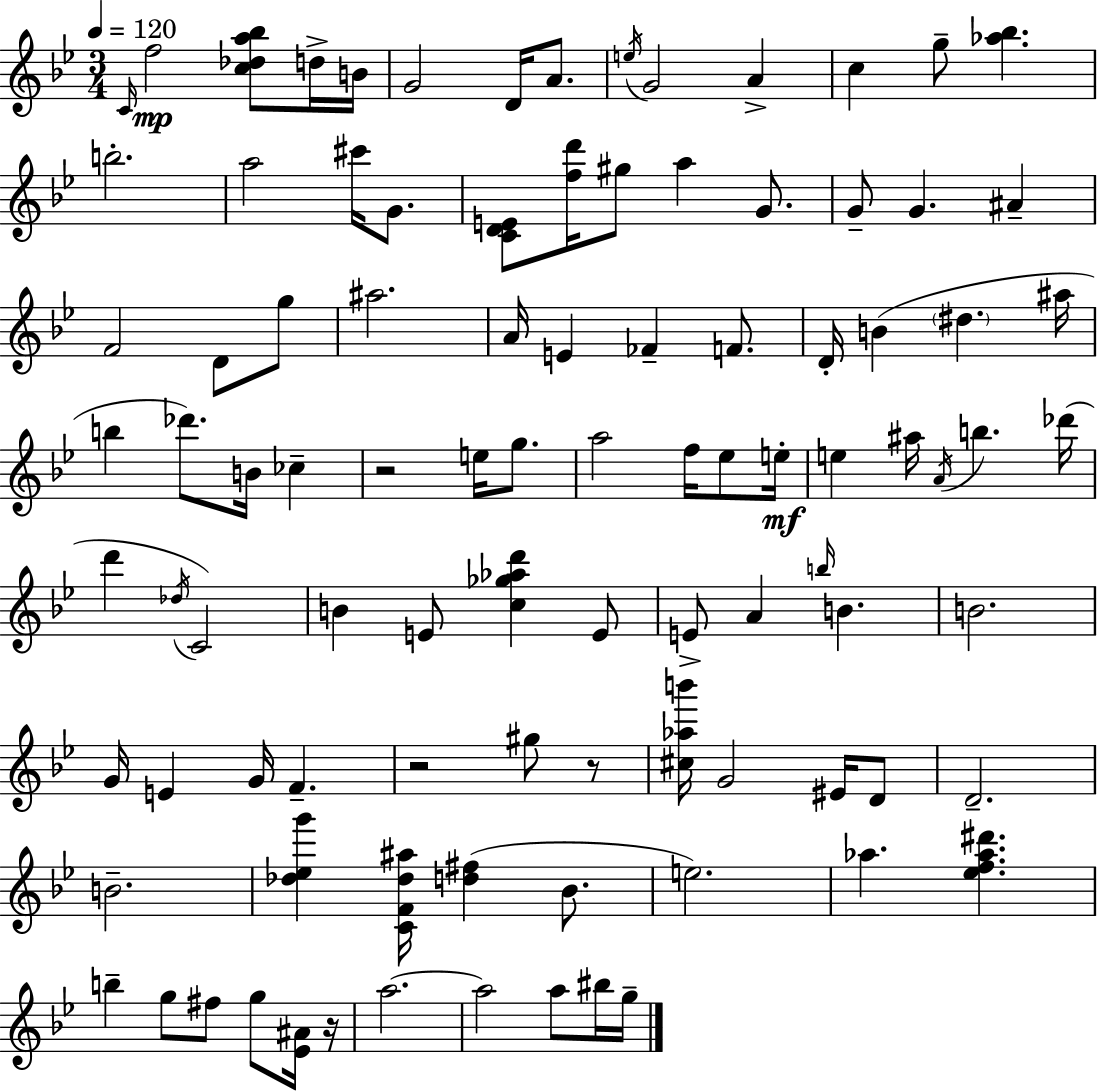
X:1
T:
M:3/4
L:1/8
Q:1/4=120
K:Bb
{C/2} !mp!f4 [c_dab] !accent!=d/2 =B/2 | G4 D/2 A3/2 | {/=e/2} G4 !accent!A2 | c2 !tenuto!g [_ab]3 |
.=b6 | a4 ^c'/2 G3/2 | [CD=E] [fd']/2 ^g a2 =G3/2 | !tenuto!G G3 !tenuto!^A2 |
F4 D g | ^a6 | A/2 =E2 !tenuto!_F2 =F3/2 | .D/2 (=B2 ^d3 ^a/2 |
=b2 _d'3/2) =B/2 !tenuto!_c2 | z4 =e/2 g3/2 | a4 f/2 e !mf!.=e/2 | =e2 ^a/2 {/=A/2} =b3 (_d'/2 |
d'2 {/_d/2} C4) | =B2 =E [c_g_ad']2 =E | !accent!=E A2 {=b/2} =B3 | =B6 |
G/2 =E2 G/2 !tenuto!F3 | z4 ^g z | [^c_a=b']/2 G4 ^E/2 D | !tenuto!D6 |
!tenuto!=B6 | [_deg']2 [CF_d^a]/2 ([=d^f]2 B3/2 | =e6) | _a3 [ef_a^d']3 |
!tenuto!=b2 g ^f g [E^A]/2 z/2 | a6- | a4 a ^b/2 !tenuto!g/2 |]